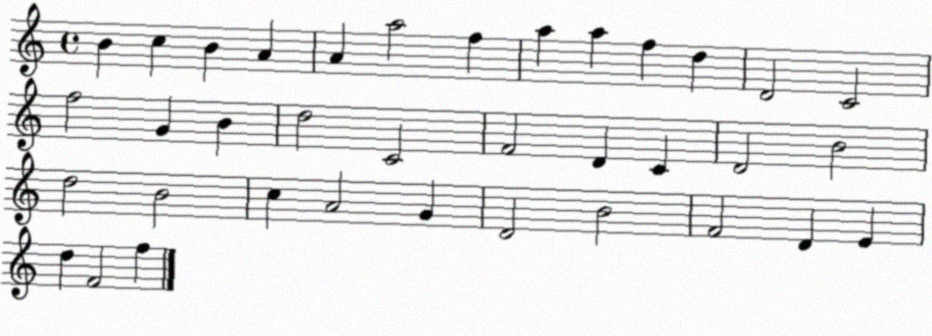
X:1
T:
M:C
L:1/8
K:C
B2 c2 B2 A2 | A2 a4 f2 | a2 a2 f2 d2 | D4 C4 |
f4 G2 B2 | d4 C4 | F4 D2 C2 | D4 B4 |
d4 B4 | c2 A4 G2 | D4 B4 | F4 D2 E2 |
d2 F4 f2 |]